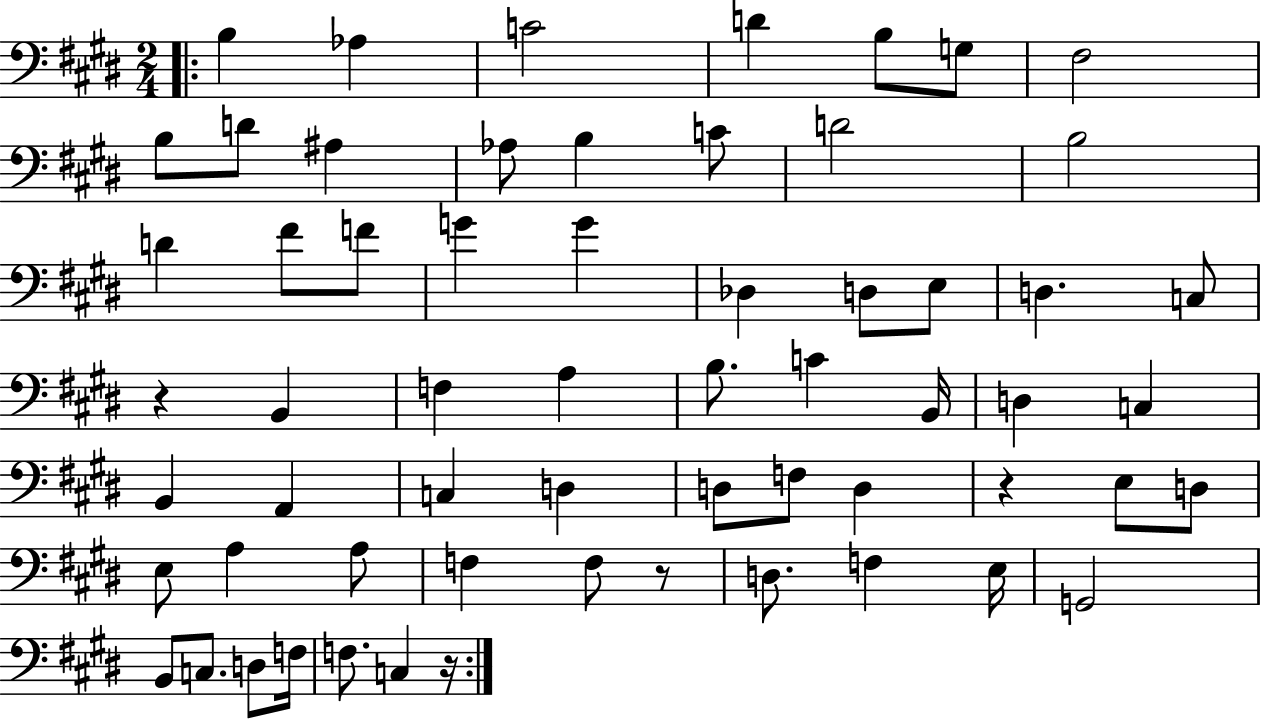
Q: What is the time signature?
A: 2/4